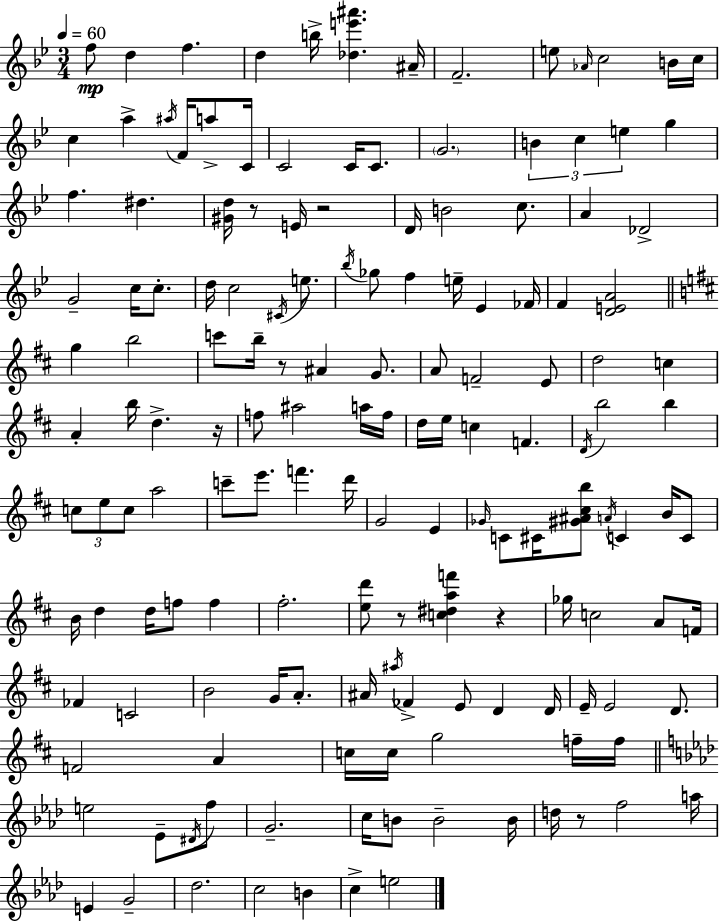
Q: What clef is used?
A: treble